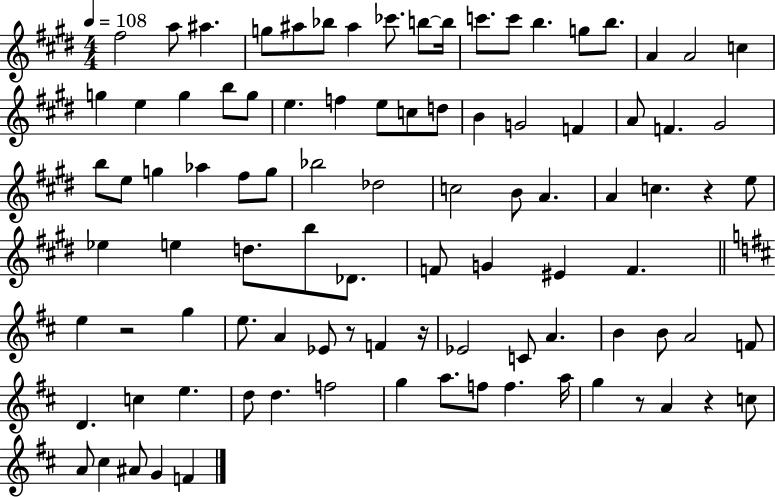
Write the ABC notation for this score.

X:1
T:
M:4/4
L:1/8
Q:1/4=108
K:E
f4 a ^a3 | =g ^a _b ^a2 _c'3/2 =b- =b/2 | =c'3/2 =c' b3 =g b3/2 | A2 A4 =c2 |
=g2 e2 =g2 b =g | e3 =f2 e =c =d | B2 =G4 =F2 | A =F3 G4 |
b e =g2 _a2 f =g | _b4 _d4 | =c4 B A3 | A2 =c3 z2 e |
_e2 =e2 =d3/2 b _D3/2 | =F =G2 ^E2 =F3 ||
K:Bm
e2 z4 g2 | e3/2 A2 _E z =F2 z/2 | _E4 =C A3 | B2 B A4 =F |
D3 =c2 e3 | d d3 =f4 | g2 a3/2 =f =f3 a/2 | g2 z A2 z2 =c |
A c2 ^A G2 =F2 |]